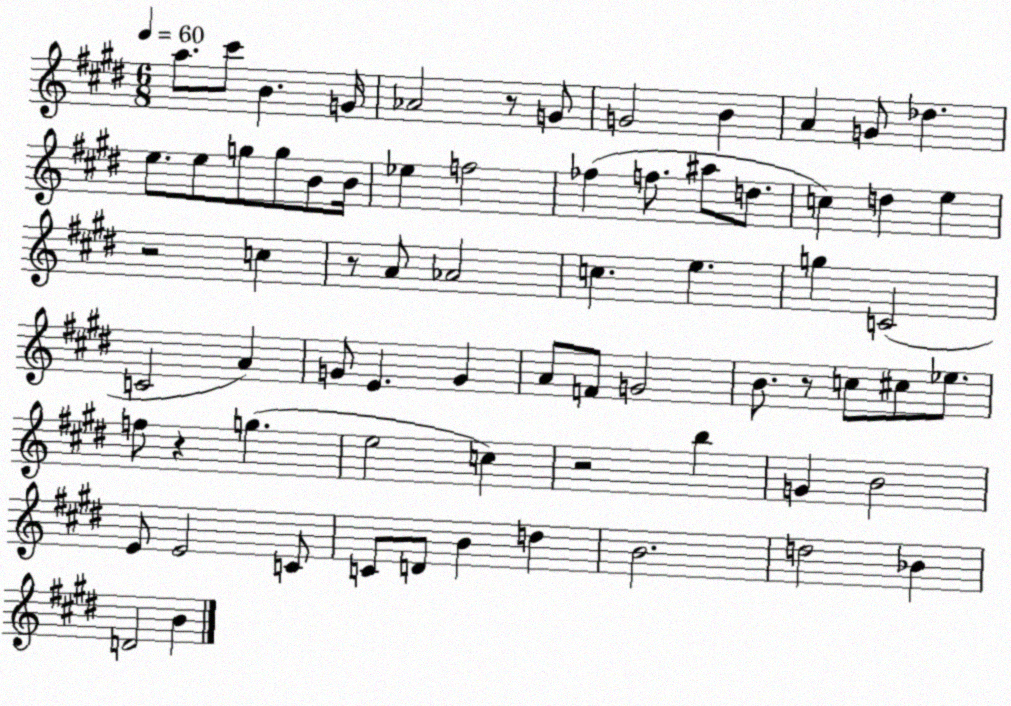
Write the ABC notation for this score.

X:1
T:
M:6/8
L:1/8
Q:1/4=60
K:E
a3/2 c' B3 =G/2 | _A4 z =G | =G4 B2 | A2 =G _d3 |
e3/2 e =g =g B B/2 | _e2 =f4 | (_f2 =f3/2 ^a =d3/2 | =c2) =d2 e2 |
z4 =c2 | z A _A4 | =c3 e3 | =g2 (=C4 |
=C4 A2) | =G E3 =G2 | A =F =G4 | B3/2 z =c ^c _e3/2 |
=f z2 (=g3 | e4 =c2) | z4 b2 | =G2 B4 |
E E4 =C | =C =D B2 =d2 | B6 | =d4 _B2 |
=D4 B2 |]